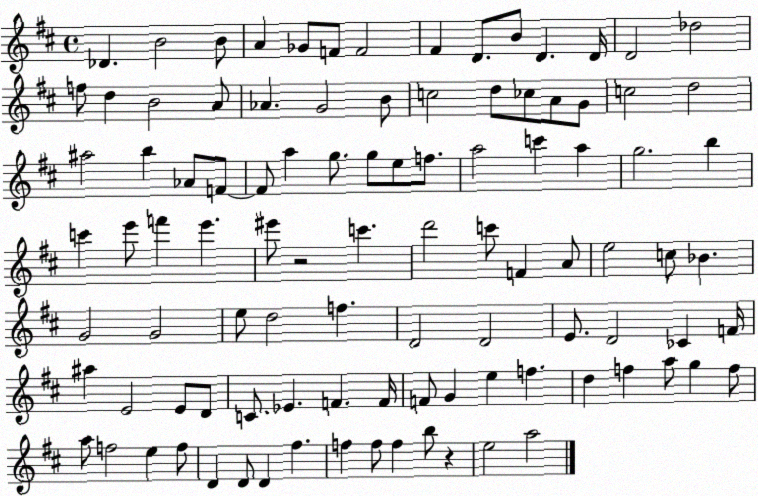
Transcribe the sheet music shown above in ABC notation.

X:1
T:
M:C
L:1/8
K:D
_D3 B4 B | A2 _G =F =F4 | F2 D3/2 B D3 D/2 | D4 _d4 |
=f d2 B4 A | _A3 G4 B | =c4 d _c A G | =c4 d4 |
^a4 b2 _A =F- | =F a2 g3/2 g e =f3/2 | a4 =c'2 a2 | g6 b2 |
=c'2 e' =f'2 e'3 | ^e' z4 =c'3 | d'4 =c' =F2 A | e4 =c _B3 |
G4 G4 | e d4 =f3 | D4 D4 | E3/2 D4 _C2 =F/2 |
^a2 E4 E D | =C3/2 _E3 =F3 =F/2 | =F G2 e2 =f3 | d2 =f2 a g2 =f |
a =f4 e2 =f | D2 D D2 f3 | =f2 =f =f2 b z2 | e4 a4 |]